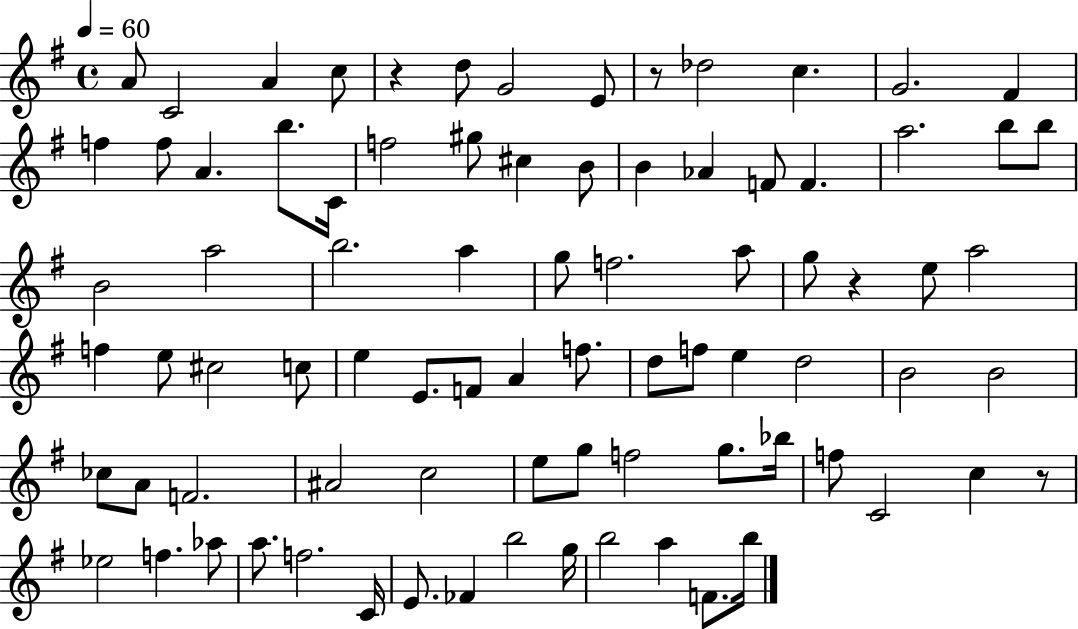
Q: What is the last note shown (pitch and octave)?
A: B5